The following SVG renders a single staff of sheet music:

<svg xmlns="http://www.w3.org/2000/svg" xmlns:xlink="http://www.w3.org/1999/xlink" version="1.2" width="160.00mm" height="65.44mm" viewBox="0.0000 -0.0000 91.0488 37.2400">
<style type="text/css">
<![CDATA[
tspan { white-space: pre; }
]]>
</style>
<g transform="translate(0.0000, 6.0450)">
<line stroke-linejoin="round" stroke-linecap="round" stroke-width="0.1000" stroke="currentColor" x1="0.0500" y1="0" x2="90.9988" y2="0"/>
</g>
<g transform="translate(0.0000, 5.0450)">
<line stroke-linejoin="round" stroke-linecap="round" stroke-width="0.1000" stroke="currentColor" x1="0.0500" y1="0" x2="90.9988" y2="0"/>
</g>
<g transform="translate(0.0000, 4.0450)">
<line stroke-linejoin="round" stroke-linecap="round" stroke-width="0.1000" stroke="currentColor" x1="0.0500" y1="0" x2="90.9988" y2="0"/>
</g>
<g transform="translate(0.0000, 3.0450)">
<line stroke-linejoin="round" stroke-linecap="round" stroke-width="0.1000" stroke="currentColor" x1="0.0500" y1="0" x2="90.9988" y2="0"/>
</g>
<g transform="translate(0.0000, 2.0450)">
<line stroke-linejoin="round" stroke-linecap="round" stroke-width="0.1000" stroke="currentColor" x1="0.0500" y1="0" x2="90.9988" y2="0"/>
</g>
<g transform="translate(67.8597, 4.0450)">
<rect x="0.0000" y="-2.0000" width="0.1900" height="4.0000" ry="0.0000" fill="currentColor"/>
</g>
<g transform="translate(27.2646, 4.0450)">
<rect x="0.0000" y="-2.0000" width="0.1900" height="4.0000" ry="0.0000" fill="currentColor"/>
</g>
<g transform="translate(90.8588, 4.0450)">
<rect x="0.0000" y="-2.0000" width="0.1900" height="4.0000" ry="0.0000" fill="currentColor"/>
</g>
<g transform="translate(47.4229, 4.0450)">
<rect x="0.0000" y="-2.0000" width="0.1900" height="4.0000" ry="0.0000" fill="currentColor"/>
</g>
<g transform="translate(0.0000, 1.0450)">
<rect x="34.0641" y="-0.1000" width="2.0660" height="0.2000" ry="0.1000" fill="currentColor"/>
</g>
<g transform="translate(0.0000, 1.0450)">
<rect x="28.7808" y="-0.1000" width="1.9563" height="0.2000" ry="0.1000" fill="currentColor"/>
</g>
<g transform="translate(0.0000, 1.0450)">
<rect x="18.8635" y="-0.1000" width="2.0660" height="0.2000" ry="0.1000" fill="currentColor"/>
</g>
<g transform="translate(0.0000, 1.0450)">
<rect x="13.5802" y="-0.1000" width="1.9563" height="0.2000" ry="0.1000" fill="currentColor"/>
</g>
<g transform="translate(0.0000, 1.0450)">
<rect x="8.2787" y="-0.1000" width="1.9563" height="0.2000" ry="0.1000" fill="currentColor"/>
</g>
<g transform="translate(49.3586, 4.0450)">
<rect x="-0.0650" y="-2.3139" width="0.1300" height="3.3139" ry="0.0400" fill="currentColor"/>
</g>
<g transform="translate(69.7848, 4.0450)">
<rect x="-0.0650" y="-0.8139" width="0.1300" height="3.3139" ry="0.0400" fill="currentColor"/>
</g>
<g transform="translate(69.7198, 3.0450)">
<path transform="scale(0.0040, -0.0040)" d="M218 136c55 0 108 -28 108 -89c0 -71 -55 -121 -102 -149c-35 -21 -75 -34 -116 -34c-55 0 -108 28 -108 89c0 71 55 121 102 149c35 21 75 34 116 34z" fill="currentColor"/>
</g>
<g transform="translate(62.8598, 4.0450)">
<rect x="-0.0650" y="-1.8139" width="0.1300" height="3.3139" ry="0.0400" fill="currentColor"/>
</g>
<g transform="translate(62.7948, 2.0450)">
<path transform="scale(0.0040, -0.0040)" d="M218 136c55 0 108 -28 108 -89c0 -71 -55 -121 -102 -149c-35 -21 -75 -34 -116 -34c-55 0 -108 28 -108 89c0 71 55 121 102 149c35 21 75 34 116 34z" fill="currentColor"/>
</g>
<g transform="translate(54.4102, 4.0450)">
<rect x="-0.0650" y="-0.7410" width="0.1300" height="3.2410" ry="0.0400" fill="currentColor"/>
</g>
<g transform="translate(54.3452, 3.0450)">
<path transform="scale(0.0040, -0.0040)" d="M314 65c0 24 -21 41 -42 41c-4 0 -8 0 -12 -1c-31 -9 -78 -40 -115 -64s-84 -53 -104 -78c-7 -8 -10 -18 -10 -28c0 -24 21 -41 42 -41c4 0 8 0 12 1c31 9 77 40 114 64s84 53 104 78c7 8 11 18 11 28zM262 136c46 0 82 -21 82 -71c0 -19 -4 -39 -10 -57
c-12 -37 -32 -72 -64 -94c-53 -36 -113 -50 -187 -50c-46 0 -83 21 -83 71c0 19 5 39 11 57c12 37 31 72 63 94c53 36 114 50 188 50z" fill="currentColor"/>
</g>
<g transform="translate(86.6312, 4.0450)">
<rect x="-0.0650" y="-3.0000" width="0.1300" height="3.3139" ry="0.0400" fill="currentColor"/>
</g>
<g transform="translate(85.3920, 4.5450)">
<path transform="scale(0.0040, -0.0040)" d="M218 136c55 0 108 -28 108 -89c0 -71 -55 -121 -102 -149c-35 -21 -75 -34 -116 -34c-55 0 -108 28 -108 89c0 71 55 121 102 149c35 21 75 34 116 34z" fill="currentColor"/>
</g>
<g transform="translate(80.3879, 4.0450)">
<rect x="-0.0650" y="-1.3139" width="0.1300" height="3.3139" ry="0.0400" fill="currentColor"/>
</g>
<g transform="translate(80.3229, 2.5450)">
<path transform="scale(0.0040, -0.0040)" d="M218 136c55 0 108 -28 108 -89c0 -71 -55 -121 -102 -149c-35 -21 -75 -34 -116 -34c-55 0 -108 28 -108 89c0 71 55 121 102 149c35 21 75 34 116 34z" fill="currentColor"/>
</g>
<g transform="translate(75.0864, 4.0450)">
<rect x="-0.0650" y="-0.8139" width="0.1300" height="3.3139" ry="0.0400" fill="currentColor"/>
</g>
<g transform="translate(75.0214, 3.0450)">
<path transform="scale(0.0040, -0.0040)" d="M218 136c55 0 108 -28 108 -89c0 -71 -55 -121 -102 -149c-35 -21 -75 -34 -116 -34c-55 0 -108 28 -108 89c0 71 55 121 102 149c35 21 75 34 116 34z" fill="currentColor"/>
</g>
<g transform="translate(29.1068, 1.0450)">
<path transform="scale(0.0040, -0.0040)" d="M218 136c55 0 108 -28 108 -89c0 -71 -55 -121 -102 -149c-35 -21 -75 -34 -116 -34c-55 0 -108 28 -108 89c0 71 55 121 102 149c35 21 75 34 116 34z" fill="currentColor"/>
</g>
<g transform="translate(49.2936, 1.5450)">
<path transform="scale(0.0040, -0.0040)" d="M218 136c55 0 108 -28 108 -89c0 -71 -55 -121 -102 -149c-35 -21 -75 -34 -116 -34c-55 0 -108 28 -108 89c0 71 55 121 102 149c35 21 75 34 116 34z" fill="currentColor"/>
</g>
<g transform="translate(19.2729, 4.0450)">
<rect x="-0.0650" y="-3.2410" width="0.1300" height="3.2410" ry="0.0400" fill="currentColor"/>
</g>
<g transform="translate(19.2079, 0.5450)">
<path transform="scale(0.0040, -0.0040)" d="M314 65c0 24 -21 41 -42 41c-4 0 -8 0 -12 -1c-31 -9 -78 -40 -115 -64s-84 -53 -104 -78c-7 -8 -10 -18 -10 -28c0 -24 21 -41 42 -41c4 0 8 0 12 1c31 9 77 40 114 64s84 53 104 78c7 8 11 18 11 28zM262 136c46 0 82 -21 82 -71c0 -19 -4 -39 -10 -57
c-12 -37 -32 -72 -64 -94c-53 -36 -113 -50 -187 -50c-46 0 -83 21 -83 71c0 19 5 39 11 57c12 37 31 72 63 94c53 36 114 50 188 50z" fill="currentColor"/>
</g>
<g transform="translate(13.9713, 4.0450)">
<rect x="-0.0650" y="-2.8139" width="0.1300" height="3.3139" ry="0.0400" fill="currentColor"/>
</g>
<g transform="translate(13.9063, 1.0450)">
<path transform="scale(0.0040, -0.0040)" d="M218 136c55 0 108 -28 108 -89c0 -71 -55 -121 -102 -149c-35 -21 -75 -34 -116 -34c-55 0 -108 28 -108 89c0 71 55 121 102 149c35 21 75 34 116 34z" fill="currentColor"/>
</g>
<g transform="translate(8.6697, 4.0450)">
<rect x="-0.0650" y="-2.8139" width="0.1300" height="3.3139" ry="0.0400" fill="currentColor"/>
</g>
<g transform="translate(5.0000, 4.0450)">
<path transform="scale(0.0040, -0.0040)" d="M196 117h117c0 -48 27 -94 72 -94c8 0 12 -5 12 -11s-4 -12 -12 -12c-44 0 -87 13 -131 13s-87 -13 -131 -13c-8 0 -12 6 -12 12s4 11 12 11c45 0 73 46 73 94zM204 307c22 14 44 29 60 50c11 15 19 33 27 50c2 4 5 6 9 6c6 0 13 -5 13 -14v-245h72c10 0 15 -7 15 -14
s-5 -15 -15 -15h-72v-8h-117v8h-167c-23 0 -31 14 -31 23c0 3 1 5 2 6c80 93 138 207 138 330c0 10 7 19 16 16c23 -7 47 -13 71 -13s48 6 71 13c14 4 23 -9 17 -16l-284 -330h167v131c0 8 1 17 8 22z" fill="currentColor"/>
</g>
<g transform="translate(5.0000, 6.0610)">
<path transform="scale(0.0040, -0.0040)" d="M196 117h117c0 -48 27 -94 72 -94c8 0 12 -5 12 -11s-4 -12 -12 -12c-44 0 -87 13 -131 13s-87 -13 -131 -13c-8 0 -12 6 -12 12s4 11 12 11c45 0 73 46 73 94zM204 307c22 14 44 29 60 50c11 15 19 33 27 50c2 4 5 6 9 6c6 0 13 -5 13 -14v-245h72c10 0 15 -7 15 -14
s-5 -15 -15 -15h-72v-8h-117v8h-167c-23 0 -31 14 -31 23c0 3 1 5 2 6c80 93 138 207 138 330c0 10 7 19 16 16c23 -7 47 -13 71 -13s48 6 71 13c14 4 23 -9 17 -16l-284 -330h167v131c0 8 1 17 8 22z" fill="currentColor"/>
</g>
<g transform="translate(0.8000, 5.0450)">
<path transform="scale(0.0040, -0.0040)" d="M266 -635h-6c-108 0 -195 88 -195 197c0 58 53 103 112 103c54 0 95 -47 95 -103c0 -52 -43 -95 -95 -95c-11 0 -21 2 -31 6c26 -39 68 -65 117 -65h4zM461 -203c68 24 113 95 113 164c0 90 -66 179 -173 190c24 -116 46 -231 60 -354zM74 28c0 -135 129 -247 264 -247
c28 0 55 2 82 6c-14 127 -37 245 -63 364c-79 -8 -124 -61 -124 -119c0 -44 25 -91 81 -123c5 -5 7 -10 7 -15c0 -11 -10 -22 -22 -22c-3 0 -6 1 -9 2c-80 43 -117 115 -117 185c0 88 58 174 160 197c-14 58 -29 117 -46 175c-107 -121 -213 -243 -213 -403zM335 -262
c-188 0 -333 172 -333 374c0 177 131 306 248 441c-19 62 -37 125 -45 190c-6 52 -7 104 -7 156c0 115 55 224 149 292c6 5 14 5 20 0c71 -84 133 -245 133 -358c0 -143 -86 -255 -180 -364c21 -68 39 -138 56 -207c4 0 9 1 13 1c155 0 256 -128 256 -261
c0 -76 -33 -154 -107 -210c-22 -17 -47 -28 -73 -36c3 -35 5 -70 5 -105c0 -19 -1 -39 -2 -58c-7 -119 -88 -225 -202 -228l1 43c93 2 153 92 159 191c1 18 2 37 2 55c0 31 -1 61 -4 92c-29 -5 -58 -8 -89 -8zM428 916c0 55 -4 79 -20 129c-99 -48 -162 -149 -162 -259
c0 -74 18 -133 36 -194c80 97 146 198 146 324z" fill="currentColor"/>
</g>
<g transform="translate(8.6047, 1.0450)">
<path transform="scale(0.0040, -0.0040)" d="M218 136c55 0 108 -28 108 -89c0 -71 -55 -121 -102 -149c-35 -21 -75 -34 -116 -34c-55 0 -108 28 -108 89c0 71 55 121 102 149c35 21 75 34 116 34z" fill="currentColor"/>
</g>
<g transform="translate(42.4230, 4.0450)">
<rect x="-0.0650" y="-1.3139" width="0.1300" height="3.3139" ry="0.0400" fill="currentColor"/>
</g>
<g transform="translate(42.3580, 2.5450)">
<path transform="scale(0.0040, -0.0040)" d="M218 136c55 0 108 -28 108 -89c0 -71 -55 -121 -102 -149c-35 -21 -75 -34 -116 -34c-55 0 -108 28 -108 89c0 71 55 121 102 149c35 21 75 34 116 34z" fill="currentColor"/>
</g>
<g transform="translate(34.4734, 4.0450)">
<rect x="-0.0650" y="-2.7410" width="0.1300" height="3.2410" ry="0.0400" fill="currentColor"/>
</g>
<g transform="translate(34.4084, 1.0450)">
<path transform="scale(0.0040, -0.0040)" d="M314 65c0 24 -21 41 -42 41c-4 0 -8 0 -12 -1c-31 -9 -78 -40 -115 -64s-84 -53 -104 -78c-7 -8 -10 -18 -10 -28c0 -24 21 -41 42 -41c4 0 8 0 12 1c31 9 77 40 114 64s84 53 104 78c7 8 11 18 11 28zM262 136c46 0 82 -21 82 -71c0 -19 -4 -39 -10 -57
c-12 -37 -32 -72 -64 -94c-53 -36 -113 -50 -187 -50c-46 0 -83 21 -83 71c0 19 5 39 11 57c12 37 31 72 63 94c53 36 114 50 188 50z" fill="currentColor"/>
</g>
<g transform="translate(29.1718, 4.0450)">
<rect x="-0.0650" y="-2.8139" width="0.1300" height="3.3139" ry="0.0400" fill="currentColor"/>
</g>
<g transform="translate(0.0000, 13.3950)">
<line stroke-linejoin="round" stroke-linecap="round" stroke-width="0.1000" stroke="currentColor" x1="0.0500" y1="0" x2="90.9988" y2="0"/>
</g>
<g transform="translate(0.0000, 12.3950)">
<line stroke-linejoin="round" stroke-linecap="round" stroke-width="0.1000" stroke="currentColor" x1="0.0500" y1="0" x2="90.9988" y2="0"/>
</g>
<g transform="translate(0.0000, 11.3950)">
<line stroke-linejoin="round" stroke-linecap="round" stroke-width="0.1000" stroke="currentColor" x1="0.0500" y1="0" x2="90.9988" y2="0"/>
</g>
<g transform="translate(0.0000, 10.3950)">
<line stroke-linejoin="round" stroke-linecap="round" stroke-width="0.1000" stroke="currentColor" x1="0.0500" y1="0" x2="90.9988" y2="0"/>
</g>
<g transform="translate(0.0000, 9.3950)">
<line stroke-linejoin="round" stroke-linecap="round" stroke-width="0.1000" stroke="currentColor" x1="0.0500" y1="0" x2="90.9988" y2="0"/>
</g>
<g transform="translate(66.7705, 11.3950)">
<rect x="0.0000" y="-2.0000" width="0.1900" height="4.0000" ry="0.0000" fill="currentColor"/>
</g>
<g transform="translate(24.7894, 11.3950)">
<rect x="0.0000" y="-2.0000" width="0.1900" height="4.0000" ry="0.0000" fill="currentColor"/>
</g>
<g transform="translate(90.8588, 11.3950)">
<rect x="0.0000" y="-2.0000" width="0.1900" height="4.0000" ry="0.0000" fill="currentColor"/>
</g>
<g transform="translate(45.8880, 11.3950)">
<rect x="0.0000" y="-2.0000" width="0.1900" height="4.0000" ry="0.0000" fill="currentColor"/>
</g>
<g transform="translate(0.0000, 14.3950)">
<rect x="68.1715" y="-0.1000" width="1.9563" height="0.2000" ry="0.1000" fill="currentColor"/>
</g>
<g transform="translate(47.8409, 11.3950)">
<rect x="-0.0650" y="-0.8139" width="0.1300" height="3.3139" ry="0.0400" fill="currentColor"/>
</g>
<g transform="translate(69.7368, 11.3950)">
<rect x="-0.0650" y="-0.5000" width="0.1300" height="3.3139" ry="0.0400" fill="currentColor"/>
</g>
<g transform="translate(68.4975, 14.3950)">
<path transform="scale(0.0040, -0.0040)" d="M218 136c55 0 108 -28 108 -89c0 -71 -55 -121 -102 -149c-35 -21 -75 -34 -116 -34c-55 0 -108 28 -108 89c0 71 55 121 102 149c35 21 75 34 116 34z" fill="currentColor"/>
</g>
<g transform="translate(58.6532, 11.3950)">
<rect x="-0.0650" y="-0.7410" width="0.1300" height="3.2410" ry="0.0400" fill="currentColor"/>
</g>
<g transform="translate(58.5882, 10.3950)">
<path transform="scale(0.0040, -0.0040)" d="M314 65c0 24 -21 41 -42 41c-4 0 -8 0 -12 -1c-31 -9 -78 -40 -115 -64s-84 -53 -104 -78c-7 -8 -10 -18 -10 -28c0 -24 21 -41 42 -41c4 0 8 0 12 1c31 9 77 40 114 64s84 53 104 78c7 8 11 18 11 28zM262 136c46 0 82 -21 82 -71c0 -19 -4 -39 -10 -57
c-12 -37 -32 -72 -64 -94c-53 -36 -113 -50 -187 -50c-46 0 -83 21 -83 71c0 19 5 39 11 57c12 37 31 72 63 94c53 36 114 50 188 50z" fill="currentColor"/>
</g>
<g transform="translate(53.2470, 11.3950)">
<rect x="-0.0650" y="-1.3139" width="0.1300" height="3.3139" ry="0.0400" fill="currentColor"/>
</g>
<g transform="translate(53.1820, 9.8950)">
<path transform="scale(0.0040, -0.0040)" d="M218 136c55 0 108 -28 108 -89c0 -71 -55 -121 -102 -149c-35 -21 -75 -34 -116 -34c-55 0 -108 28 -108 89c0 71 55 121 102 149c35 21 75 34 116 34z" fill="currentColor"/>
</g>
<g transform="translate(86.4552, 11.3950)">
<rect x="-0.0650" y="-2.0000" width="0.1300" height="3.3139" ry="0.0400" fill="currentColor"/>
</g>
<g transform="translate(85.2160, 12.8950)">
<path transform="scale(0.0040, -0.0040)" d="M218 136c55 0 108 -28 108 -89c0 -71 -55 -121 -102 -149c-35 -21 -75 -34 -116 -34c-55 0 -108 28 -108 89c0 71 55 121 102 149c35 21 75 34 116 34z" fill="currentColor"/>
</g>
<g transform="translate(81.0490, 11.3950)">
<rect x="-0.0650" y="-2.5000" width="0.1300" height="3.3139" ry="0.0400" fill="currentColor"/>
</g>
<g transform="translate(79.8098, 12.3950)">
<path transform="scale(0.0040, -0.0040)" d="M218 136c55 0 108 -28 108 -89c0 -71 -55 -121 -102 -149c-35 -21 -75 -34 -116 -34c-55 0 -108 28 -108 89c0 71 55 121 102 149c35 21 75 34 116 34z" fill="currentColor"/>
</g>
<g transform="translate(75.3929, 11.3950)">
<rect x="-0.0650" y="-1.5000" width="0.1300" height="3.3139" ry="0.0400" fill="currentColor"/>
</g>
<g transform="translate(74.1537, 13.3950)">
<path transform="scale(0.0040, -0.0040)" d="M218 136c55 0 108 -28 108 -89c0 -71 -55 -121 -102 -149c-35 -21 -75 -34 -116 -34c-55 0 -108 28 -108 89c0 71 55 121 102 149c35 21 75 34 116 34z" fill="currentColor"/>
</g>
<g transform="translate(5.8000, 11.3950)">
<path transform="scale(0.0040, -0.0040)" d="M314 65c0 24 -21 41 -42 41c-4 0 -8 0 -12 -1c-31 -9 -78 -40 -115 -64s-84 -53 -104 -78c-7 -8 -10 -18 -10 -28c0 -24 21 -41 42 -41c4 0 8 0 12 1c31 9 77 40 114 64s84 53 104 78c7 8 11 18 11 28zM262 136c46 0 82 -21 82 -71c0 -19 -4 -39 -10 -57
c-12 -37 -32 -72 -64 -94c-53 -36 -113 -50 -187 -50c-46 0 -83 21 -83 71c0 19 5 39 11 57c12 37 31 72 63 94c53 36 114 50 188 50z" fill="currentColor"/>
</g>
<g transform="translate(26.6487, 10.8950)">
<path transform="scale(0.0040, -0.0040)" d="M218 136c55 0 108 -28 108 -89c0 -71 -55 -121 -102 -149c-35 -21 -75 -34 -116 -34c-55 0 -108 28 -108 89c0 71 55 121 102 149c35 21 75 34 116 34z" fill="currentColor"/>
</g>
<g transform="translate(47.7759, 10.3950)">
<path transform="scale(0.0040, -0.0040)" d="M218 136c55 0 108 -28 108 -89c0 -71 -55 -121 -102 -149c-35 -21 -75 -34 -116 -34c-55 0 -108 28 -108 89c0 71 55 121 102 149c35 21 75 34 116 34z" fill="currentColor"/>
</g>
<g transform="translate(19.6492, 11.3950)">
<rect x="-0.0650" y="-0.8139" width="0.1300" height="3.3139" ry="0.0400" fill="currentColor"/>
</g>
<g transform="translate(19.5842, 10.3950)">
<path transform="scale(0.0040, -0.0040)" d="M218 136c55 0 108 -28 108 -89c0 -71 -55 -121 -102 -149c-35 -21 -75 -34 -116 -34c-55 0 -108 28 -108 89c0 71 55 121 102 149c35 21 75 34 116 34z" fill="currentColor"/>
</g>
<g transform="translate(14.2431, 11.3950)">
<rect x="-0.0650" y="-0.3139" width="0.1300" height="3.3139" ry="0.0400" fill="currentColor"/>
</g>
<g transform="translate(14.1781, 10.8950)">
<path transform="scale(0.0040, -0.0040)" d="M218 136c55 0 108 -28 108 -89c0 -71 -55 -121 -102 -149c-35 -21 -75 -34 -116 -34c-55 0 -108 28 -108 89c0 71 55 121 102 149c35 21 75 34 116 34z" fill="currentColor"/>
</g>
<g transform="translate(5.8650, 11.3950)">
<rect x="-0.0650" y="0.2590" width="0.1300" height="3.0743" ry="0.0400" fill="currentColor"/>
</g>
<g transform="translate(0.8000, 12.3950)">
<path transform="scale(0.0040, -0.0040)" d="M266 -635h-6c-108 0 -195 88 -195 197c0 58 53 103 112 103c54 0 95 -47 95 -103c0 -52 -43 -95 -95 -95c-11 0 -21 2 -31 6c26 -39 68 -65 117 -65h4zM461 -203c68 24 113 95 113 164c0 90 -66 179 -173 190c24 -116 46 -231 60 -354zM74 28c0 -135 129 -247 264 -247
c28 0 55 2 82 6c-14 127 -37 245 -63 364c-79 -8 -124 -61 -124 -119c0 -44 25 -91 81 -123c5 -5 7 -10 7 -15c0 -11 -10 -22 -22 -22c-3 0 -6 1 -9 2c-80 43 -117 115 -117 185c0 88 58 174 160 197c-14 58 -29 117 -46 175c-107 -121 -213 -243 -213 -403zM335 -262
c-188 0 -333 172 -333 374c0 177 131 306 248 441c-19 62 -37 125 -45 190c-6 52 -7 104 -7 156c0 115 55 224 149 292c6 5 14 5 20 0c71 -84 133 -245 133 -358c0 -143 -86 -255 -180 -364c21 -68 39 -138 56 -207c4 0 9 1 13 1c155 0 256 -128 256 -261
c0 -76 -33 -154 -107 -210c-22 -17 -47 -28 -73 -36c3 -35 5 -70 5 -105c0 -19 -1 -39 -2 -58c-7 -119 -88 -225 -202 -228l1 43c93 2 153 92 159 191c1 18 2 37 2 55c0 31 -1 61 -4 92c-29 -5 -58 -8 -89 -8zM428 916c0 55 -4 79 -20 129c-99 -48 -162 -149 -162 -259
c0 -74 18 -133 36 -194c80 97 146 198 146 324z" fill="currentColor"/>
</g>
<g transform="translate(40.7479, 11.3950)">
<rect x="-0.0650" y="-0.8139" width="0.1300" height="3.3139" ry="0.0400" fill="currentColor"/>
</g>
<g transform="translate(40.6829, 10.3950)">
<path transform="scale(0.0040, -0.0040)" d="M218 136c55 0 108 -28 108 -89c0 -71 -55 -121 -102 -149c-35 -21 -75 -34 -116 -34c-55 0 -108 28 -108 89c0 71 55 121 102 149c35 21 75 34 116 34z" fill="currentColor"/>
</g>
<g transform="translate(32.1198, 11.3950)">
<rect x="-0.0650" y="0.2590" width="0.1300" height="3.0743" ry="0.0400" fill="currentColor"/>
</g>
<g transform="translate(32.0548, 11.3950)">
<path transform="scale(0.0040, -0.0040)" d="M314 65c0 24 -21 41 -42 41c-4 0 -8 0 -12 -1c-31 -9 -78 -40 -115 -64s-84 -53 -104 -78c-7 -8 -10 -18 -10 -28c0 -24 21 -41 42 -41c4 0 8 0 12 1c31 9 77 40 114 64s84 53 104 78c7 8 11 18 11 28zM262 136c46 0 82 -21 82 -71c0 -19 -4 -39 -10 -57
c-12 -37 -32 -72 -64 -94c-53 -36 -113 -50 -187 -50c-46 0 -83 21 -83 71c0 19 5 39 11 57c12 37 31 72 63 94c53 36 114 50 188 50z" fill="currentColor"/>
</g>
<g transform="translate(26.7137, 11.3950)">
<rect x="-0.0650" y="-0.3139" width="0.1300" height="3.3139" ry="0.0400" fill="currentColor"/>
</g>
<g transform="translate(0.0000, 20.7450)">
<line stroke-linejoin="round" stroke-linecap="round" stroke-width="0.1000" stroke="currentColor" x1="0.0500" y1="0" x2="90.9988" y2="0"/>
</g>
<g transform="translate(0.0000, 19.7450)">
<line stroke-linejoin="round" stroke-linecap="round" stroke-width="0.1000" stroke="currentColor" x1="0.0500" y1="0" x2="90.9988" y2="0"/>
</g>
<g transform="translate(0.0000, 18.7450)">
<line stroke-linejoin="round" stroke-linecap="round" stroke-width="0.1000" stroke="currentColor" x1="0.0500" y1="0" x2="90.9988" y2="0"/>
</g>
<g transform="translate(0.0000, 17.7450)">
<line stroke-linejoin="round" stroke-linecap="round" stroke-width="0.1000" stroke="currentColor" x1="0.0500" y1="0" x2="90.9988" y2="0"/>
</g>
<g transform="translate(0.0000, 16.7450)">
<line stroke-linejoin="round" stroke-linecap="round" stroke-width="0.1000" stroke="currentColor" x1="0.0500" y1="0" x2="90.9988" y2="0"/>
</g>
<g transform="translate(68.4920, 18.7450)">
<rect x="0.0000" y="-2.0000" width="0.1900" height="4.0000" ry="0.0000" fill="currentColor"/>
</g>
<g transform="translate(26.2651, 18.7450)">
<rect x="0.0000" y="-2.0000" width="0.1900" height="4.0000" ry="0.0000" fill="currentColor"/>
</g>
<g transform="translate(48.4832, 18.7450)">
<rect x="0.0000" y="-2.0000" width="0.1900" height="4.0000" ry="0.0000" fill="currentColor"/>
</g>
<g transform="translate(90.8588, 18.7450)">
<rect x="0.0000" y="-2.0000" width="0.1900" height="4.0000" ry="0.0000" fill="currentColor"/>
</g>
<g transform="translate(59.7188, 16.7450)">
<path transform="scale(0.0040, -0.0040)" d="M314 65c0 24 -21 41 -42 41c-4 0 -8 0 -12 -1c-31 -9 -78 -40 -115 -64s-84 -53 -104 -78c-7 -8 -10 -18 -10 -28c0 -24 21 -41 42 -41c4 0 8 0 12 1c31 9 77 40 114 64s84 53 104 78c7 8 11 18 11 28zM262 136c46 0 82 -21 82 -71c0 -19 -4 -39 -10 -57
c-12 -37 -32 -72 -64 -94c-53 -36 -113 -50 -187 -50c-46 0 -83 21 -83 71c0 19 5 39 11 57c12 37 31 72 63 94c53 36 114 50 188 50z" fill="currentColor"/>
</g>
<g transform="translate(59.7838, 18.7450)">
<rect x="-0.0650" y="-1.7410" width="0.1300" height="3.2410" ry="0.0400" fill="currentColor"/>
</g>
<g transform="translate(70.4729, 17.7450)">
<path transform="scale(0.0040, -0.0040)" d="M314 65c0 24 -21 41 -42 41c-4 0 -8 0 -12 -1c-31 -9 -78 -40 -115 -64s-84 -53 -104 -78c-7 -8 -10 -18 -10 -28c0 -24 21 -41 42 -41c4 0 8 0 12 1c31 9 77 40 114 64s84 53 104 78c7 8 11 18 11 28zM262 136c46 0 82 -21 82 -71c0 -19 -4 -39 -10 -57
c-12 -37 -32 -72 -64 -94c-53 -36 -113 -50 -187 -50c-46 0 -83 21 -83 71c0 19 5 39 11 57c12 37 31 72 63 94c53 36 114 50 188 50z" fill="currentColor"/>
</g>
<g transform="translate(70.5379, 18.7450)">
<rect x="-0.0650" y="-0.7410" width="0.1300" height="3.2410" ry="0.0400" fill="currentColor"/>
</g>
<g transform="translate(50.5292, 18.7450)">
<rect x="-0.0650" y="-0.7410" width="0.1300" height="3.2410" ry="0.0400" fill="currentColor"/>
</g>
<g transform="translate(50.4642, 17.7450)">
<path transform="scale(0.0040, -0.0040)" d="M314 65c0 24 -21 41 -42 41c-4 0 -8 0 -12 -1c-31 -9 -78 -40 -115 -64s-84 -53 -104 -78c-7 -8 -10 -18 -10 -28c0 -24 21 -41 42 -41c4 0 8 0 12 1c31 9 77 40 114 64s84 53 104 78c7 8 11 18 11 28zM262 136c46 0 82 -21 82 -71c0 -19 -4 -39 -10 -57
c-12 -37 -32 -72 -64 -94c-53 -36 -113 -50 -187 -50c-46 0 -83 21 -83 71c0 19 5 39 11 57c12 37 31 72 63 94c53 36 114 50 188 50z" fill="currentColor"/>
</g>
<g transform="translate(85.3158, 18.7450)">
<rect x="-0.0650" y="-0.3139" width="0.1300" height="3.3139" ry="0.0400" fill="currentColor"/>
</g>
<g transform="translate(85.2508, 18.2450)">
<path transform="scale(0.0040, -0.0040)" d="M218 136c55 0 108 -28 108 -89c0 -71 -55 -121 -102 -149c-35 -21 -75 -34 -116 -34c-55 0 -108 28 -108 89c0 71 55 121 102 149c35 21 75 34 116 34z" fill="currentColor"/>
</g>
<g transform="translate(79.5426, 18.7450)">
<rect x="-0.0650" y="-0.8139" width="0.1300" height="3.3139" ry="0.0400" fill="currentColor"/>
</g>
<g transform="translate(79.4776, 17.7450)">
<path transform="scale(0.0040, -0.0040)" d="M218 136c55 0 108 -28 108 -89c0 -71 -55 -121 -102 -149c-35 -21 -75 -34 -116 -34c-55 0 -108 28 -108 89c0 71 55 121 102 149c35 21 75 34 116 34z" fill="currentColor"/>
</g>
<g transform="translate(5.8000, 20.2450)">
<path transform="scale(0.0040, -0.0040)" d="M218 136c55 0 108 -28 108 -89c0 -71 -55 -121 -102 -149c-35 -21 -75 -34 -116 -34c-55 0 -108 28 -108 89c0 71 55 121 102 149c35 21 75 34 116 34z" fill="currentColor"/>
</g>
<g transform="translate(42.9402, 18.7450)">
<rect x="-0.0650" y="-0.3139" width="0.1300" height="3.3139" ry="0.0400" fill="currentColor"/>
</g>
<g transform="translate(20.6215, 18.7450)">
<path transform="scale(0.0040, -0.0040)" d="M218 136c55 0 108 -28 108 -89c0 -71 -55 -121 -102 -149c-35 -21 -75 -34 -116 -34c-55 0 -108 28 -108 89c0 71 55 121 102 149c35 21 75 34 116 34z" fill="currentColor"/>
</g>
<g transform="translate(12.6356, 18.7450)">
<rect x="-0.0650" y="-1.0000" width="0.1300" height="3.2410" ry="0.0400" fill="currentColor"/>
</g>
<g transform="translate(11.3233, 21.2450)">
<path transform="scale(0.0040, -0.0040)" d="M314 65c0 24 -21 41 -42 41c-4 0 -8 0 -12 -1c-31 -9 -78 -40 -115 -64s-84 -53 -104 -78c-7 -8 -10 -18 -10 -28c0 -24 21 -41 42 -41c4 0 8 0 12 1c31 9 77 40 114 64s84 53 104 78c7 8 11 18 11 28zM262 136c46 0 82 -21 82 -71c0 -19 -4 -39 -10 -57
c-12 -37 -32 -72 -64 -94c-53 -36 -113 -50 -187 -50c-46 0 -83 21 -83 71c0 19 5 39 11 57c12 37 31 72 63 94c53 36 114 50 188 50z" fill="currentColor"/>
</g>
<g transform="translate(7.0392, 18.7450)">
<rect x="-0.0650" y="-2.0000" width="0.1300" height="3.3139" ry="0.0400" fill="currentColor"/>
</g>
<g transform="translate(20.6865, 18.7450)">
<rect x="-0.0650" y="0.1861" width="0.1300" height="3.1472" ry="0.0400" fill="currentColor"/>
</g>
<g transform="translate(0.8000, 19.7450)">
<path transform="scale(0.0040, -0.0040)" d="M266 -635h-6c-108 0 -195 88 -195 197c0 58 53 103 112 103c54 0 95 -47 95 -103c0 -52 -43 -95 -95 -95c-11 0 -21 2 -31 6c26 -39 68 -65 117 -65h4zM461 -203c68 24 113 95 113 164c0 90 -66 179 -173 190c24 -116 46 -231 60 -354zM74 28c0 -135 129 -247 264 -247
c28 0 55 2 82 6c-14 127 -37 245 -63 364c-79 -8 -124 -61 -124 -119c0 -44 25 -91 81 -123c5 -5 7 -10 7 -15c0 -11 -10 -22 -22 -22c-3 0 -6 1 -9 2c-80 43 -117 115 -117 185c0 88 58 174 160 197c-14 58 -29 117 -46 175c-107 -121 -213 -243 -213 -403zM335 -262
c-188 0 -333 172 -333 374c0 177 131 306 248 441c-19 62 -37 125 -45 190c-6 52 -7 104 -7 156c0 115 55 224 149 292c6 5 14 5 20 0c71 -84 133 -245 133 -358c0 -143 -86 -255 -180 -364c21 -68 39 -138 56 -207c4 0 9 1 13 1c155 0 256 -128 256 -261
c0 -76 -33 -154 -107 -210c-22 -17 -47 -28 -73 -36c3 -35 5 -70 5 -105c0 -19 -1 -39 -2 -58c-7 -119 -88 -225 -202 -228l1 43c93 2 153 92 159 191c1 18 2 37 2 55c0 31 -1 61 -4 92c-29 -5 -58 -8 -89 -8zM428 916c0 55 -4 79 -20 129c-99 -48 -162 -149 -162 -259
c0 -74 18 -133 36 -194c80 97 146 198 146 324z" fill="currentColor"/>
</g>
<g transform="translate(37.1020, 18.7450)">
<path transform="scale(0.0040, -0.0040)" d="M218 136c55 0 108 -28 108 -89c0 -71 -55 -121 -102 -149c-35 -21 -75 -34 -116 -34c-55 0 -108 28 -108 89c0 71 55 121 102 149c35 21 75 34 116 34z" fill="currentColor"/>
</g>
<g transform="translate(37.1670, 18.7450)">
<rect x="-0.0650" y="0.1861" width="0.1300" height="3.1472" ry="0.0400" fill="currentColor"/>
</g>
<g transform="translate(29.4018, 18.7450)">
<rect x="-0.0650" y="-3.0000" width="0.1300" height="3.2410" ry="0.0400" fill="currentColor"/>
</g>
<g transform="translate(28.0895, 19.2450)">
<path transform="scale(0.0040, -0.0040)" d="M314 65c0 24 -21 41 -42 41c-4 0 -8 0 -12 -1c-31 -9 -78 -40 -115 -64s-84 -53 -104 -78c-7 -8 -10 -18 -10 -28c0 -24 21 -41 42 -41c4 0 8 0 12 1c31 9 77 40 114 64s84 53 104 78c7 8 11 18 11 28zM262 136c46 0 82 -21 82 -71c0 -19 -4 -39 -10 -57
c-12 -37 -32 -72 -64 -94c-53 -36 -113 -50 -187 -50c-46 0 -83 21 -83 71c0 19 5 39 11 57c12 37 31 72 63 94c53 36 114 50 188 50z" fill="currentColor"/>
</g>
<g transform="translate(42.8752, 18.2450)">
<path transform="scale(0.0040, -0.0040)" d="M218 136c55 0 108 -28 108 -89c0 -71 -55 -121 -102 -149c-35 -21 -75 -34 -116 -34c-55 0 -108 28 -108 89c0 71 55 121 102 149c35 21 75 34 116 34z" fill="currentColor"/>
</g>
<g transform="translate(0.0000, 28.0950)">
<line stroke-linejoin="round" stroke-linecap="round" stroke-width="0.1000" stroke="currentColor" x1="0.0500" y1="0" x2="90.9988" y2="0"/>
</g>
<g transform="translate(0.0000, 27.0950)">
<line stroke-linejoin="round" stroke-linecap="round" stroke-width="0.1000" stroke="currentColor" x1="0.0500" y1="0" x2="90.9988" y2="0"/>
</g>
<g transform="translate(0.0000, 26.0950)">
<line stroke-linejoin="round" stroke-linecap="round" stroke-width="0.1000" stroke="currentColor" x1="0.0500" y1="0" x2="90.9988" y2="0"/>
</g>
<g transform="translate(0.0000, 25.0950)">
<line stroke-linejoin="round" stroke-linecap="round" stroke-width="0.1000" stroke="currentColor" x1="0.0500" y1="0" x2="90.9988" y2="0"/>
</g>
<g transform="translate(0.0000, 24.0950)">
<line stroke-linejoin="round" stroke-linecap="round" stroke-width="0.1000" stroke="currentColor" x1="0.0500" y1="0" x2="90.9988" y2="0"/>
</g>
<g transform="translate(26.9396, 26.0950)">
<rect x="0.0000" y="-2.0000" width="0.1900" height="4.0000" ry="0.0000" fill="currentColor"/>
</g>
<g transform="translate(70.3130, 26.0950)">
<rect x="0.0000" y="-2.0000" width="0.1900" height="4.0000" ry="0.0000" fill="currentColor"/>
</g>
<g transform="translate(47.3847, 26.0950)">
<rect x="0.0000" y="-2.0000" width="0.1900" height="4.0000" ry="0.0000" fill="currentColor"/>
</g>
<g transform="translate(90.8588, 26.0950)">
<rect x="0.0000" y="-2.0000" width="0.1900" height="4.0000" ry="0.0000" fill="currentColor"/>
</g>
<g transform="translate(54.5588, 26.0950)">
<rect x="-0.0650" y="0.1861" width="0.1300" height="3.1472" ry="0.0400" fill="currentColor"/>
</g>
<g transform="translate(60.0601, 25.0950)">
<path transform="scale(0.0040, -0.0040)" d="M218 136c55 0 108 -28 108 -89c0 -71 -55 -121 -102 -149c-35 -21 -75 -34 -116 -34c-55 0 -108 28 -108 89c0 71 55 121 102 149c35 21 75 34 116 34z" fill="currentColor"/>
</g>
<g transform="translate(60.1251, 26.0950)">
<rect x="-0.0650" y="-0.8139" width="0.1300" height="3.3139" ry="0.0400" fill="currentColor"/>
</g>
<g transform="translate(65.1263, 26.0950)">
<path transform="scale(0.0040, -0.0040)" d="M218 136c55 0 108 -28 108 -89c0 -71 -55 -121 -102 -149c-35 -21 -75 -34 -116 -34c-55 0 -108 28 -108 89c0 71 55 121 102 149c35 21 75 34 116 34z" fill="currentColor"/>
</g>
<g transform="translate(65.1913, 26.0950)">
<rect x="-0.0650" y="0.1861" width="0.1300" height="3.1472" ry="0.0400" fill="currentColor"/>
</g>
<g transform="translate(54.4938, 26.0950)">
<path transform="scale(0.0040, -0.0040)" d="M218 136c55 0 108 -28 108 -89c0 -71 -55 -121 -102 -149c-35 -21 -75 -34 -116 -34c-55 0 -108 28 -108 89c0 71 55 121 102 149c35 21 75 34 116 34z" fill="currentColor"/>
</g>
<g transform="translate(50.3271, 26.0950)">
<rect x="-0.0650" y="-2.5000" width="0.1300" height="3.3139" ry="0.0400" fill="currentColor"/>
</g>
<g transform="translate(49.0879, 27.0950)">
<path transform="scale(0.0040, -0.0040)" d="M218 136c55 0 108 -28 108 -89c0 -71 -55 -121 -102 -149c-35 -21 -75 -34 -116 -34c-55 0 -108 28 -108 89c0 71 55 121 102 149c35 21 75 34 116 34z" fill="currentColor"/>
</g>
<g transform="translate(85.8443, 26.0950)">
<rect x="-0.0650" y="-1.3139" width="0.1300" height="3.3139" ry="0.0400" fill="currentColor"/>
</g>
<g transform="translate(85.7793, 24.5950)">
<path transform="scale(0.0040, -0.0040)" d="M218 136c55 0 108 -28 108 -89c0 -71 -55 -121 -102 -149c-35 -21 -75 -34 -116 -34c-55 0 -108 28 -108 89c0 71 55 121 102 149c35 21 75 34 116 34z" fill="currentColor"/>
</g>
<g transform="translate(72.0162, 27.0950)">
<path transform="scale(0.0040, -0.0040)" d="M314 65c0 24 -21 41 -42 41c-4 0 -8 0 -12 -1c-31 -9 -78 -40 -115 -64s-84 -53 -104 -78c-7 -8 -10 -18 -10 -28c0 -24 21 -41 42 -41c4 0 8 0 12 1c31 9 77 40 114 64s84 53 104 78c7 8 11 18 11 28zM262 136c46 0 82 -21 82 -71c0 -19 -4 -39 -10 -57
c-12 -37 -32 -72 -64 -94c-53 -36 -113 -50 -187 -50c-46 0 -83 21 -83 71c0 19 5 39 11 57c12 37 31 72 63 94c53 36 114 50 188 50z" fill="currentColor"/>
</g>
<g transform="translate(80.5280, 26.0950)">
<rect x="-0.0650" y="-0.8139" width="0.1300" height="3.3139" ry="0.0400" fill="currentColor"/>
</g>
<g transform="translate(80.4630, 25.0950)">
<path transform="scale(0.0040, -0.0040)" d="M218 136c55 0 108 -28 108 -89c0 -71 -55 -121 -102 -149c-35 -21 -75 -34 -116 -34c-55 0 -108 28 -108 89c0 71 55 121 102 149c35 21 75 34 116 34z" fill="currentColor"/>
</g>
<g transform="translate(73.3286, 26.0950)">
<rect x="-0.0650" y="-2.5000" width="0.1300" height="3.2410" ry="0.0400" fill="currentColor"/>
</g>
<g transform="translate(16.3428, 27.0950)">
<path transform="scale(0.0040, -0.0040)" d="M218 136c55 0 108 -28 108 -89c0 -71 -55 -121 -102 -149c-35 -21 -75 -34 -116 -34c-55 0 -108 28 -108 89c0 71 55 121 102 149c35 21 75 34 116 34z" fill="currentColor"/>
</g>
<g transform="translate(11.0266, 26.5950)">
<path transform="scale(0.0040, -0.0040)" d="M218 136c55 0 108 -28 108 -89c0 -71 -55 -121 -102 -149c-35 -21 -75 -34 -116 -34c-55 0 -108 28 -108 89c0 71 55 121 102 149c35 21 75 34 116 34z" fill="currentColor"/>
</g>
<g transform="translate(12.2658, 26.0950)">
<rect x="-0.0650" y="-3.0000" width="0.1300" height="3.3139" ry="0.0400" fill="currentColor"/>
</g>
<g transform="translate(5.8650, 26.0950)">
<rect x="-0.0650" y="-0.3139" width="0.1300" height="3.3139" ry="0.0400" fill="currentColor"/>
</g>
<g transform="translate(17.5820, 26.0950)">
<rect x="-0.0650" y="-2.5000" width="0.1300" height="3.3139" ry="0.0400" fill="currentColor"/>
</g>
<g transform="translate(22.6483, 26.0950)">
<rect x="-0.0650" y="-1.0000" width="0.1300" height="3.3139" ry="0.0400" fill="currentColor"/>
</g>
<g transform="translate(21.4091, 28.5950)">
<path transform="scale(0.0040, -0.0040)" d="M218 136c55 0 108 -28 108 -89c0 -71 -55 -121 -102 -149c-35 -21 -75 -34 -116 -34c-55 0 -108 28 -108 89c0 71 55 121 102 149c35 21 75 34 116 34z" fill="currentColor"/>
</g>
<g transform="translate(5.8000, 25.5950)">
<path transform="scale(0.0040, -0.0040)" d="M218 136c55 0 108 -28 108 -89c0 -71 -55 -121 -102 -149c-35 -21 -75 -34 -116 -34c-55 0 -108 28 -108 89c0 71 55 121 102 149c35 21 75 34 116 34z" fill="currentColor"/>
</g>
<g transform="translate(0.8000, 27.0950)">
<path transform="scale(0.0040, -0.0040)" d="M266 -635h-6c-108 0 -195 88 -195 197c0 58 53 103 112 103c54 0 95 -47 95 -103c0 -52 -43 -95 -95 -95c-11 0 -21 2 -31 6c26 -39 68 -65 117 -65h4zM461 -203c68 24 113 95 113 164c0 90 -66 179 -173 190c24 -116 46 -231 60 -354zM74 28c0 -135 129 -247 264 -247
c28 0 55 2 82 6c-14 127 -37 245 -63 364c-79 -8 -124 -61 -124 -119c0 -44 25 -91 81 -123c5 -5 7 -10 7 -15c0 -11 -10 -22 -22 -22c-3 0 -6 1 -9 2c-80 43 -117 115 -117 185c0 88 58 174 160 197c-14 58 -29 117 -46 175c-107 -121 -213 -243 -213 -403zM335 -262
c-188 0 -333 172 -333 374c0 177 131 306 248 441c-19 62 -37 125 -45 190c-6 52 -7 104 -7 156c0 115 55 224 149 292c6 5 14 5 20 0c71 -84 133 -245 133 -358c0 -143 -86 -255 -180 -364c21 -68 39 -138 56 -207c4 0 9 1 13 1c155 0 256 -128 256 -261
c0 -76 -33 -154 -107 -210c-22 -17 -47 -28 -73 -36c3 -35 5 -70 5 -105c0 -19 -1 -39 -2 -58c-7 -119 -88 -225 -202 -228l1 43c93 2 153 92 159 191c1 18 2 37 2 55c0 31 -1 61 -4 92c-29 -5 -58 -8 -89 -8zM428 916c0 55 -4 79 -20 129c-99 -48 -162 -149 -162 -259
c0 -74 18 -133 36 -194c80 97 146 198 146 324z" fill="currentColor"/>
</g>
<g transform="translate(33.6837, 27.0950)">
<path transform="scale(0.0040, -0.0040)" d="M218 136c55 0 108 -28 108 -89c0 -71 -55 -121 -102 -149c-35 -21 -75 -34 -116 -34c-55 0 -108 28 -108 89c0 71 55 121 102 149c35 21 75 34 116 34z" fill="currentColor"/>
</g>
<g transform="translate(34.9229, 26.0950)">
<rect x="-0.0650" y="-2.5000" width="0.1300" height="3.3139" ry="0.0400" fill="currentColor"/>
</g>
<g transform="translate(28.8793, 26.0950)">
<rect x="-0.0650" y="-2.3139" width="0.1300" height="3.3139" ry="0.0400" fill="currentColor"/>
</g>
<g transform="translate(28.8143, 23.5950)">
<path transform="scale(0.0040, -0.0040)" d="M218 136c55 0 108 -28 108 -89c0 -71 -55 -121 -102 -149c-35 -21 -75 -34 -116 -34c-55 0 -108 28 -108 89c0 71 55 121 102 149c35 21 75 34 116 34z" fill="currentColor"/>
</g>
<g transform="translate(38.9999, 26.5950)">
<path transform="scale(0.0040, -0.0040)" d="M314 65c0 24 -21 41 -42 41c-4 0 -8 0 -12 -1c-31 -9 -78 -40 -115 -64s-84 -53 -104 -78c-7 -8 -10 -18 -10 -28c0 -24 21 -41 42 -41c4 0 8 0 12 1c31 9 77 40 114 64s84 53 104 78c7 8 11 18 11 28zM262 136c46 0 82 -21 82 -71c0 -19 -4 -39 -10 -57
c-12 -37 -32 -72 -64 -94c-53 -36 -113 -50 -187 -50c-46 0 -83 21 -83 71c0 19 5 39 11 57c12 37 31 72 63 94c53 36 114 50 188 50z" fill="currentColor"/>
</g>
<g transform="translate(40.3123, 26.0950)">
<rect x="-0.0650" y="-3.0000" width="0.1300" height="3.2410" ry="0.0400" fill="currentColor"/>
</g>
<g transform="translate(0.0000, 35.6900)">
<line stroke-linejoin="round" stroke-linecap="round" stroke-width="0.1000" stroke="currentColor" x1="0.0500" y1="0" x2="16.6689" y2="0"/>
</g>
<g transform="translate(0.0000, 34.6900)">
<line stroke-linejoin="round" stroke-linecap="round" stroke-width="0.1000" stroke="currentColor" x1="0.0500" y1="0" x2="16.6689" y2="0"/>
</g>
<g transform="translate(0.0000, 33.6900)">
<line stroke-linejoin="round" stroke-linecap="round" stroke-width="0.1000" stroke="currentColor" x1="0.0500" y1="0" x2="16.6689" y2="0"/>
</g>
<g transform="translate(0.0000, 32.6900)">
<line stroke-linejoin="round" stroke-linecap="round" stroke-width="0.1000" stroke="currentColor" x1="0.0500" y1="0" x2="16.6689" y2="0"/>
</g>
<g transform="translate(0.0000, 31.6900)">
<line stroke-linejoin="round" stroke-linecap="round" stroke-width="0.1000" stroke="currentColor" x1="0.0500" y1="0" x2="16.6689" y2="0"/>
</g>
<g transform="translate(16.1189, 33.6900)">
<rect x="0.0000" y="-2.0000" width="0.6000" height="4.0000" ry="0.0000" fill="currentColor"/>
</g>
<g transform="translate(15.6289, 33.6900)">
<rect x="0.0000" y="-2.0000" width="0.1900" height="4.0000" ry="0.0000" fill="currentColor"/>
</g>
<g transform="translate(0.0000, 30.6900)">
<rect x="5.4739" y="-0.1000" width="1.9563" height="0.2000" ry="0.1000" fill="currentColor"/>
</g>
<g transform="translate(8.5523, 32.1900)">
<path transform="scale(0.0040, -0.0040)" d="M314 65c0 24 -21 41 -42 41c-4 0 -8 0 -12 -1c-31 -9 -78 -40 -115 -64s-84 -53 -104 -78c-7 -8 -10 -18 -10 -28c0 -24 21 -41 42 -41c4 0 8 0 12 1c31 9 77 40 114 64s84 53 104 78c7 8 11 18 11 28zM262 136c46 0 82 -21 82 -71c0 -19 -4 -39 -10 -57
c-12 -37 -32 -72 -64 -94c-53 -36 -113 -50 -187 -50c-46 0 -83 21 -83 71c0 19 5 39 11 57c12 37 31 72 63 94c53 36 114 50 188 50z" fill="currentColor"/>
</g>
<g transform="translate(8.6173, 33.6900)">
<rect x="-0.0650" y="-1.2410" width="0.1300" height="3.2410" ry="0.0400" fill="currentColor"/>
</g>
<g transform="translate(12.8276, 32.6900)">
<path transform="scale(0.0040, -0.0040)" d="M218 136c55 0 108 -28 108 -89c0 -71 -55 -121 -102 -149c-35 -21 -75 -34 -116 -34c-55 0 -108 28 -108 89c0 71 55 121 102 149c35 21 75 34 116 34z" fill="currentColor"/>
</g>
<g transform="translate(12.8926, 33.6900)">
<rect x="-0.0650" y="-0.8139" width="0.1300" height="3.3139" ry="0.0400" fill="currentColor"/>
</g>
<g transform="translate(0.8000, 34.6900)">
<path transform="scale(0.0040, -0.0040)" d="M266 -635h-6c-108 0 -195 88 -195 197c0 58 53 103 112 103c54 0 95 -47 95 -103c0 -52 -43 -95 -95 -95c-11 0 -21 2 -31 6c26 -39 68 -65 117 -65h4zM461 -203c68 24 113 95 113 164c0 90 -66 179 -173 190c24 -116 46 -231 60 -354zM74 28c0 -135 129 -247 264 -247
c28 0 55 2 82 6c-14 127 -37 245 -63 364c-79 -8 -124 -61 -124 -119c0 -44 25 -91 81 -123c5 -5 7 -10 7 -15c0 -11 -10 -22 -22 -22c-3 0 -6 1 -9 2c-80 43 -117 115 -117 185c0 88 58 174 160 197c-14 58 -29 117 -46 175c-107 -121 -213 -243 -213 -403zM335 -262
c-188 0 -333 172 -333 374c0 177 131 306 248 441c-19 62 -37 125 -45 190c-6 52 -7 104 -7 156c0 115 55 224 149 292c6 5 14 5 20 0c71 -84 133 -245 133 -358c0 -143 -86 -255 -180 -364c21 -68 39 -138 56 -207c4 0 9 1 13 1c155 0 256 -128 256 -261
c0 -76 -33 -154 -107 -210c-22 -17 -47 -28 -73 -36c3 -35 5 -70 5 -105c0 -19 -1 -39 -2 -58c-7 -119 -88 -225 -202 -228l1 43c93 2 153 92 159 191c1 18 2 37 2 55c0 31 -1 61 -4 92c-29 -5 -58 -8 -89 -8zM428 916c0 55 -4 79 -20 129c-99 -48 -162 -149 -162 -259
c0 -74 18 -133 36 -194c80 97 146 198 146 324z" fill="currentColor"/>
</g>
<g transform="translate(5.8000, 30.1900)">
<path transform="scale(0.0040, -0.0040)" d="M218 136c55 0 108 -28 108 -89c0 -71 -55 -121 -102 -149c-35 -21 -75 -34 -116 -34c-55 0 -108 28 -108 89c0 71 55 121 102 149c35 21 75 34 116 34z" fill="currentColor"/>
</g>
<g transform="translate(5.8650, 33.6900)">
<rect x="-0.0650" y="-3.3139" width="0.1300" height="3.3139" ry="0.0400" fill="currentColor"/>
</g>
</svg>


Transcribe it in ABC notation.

X:1
T:
M:4/4
L:1/8
K:C
a2 a2 b4 | a2 a4 e2 | g2 d4 f2 | d2 d2 e2 A2 |
B4 c2 d2 | c2 B4 d2 | d2 e2 d4 | C2 E2 G2 F2 |
F2 D4 B2 | A4 B2 c2 | d4 f4 | d4 d2 c2 |
c2 A2 G2 D2 | g2 G2 A4 | G2 B2 d2 B2 | G4 d2 e2 |
b2 e4 d2 |]